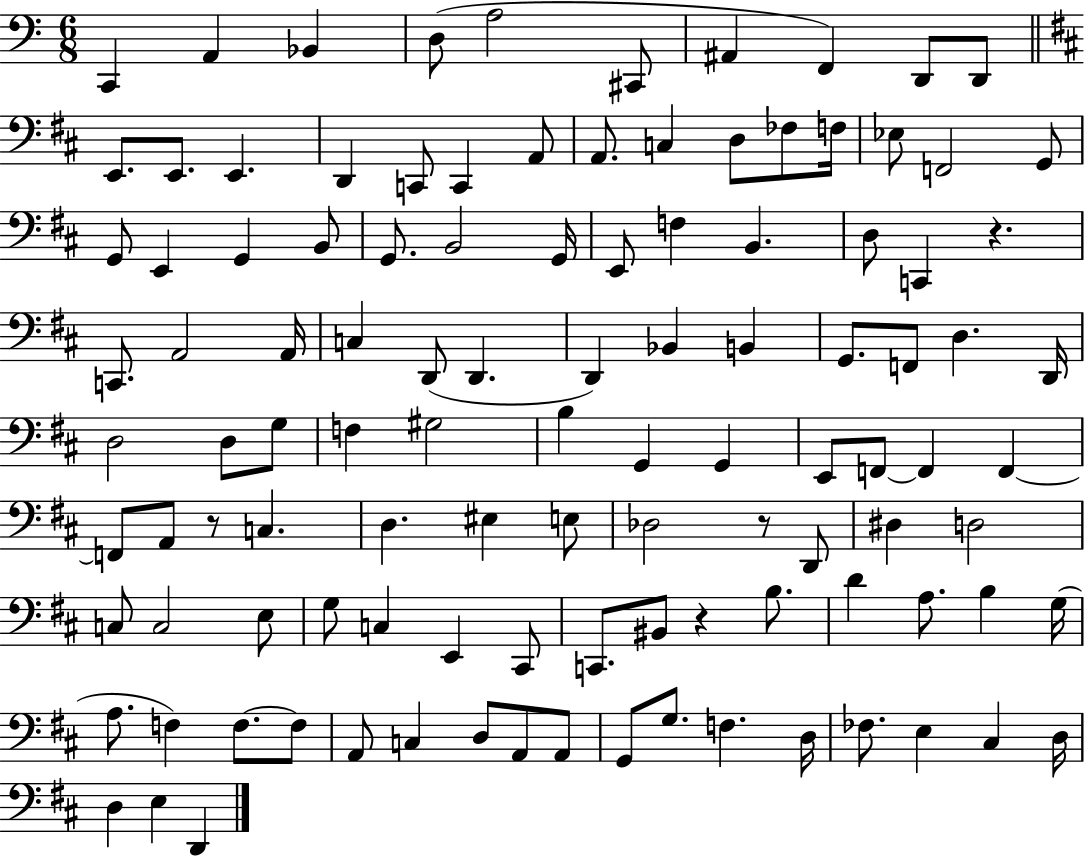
C2/q A2/q Bb2/q D3/e A3/h C#2/e A#2/q F2/q D2/e D2/e E2/e. E2/e. E2/q. D2/q C2/e C2/q A2/e A2/e. C3/q D3/e Fb3/e F3/s Eb3/e F2/h G2/e G2/e E2/q G2/q B2/e G2/e. B2/h G2/s E2/e F3/q B2/q. D3/e C2/q R/q. C2/e. A2/h A2/s C3/q D2/e D2/q. D2/q Bb2/q B2/q G2/e. F2/e D3/q. D2/s D3/h D3/e G3/e F3/q G#3/h B3/q G2/q G2/q E2/e F2/e F2/q F2/q F2/e A2/e R/e C3/q. D3/q. E#3/q E3/e Db3/h R/e D2/e D#3/q D3/h C3/e C3/h E3/e G3/e C3/q E2/q C#2/e C2/e. B#2/e R/q B3/e. D4/q A3/e. B3/q G3/s A3/e. F3/q F3/e. F3/e A2/e C3/q D3/e A2/e A2/e G2/e G3/e. F3/q. D3/s Fb3/e. E3/q C#3/q D3/s D3/q E3/q D2/q